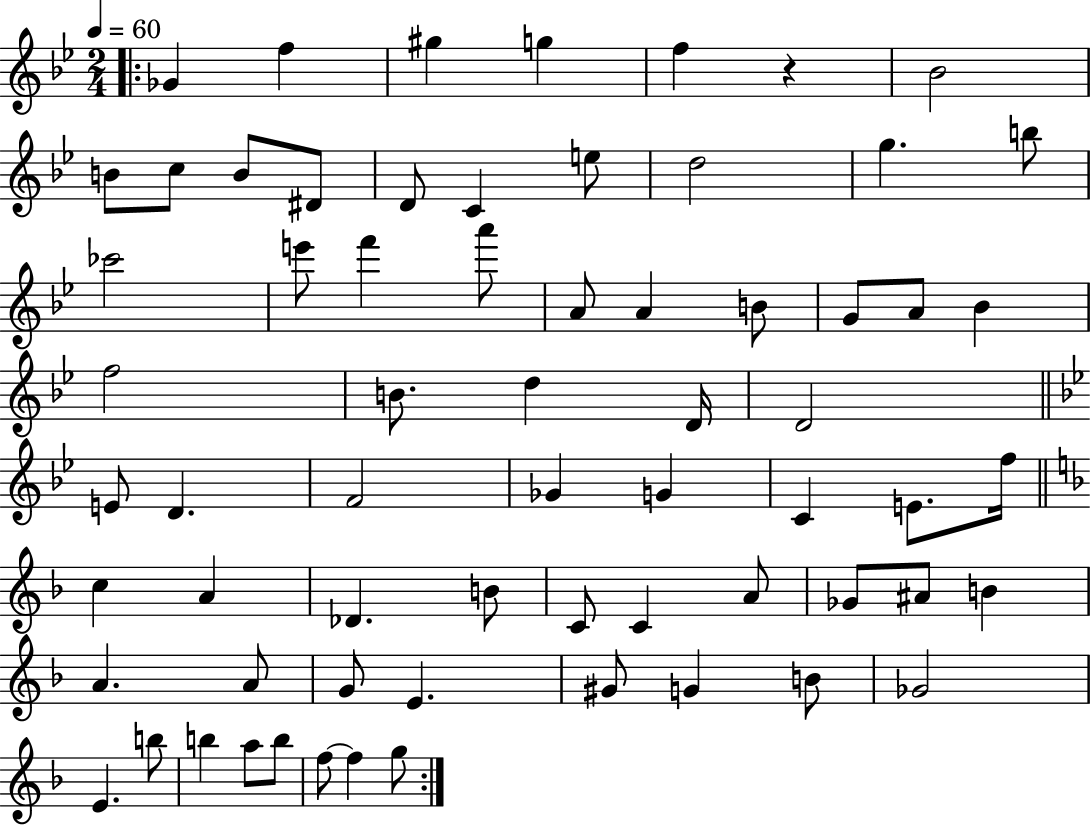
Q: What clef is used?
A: treble